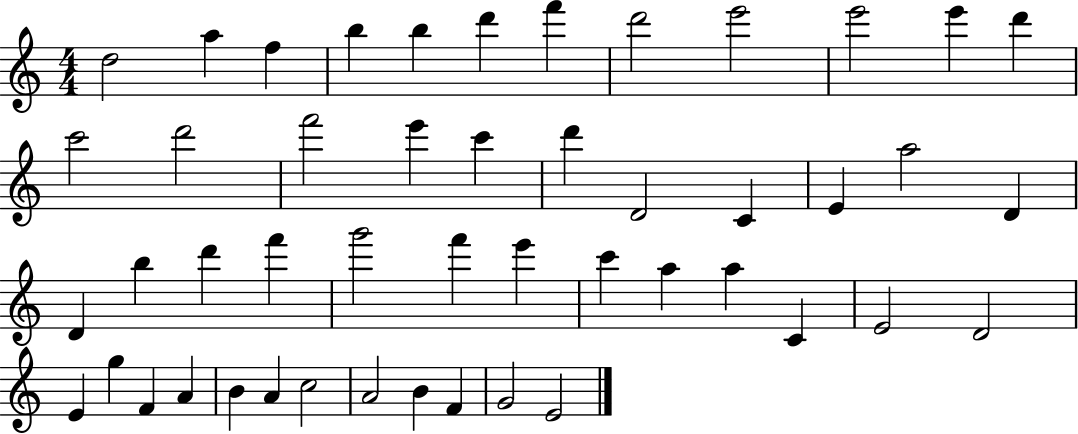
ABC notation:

X:1
T:
M:4/4
L:1/8
K:C
d4 a2 f2 | b2 b2 d'2 f'2 | d'4 e'4 | e'4 e'2 d'2 |
c'4 d'4 | f'4 e'2 c'2 | d'2 D4 C2 | E2 a4 D2 |
D2 b2 d'2 f'2 | g'4 f'2 e'2 | c'2 a2 a2 C2 | E4 D4 |
E2 g2 F2 A2 | B2 A2 c4 | A4 B2 F2 | G4 E4 |]